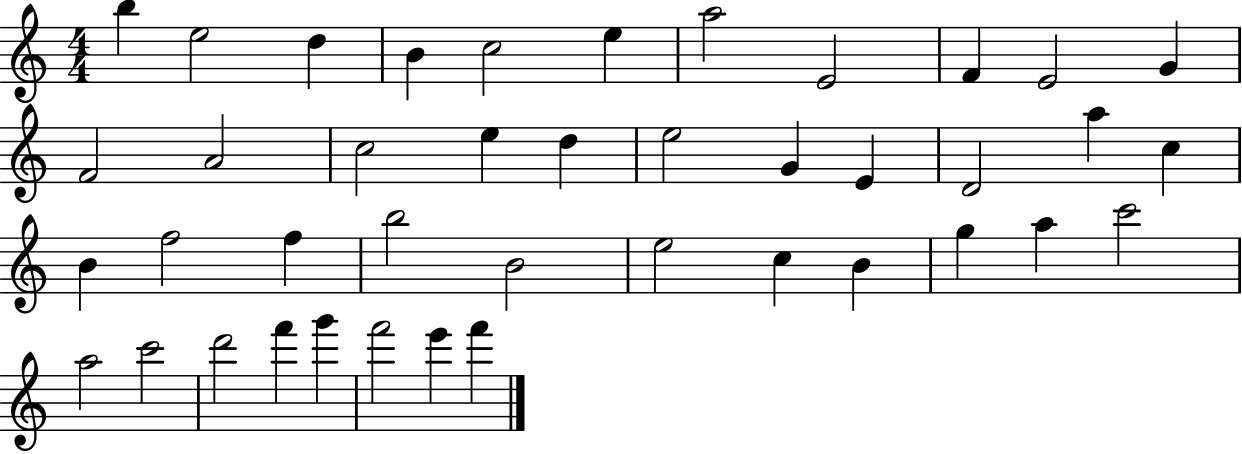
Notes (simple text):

B5/q E5/h D5/q B4/q C5/h E5/q A5/h E4/h F4/q E4/h G4/q F4/h A4/h C5/h E5/q D5/q E5/h G4/q E4/q D4/h A5/q C5/q B4/q F5/h F5/q B5/h B4/h E5/h C5/q B4/q G5/q A5/q C6/h A5/h C6/h D6/h F6/q G6/q F6/h E6/q F6/q